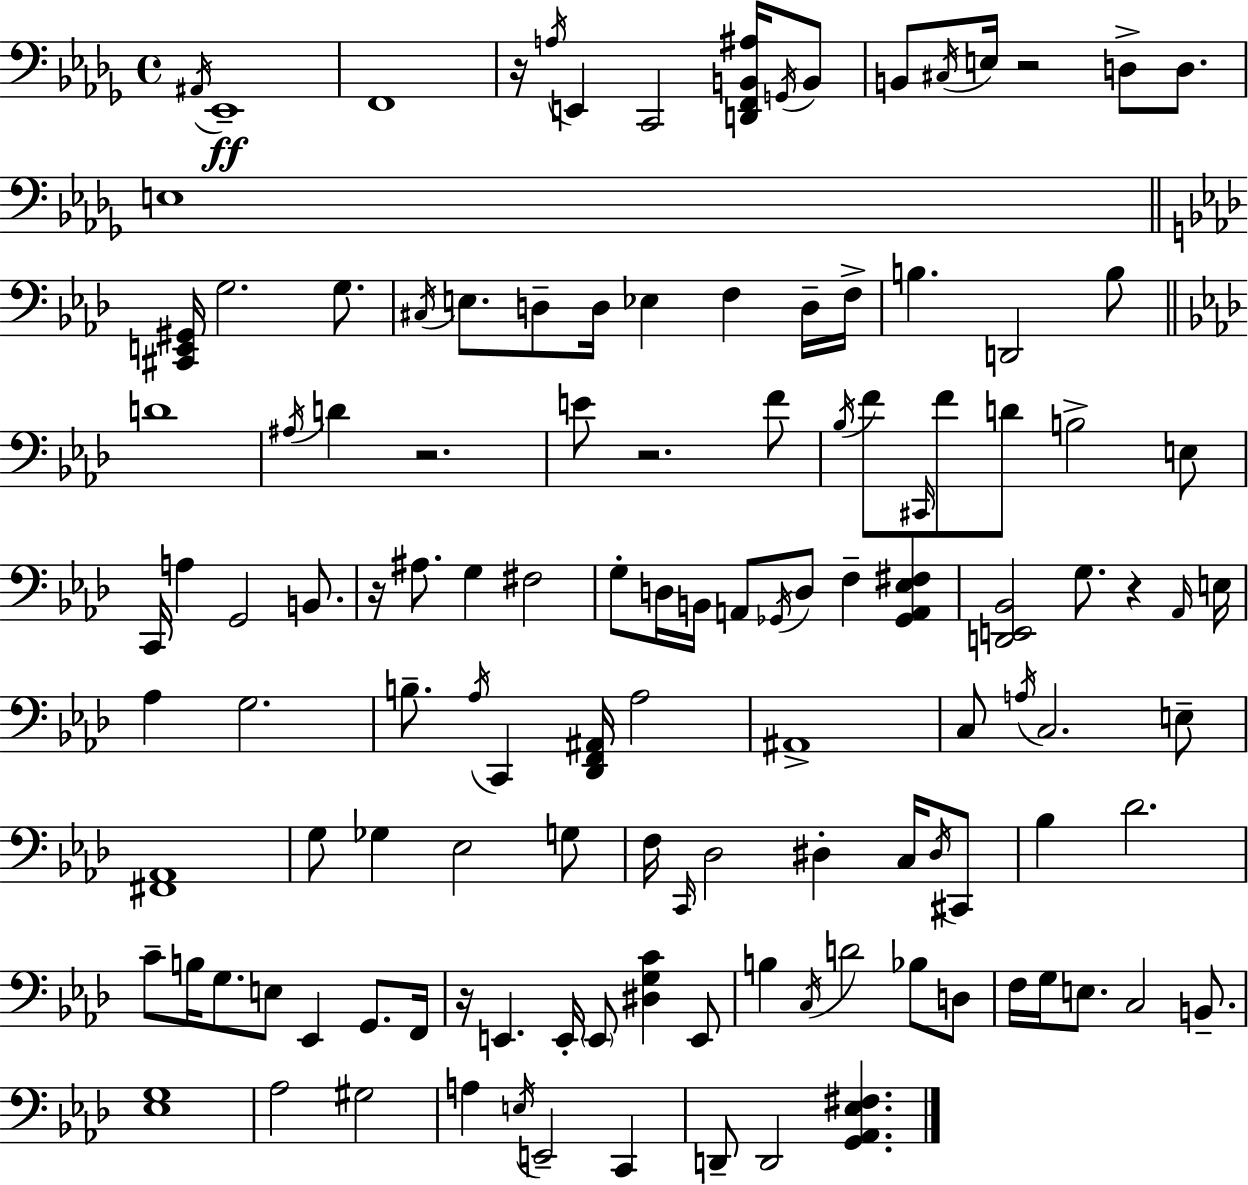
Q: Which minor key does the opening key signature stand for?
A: Bb minor